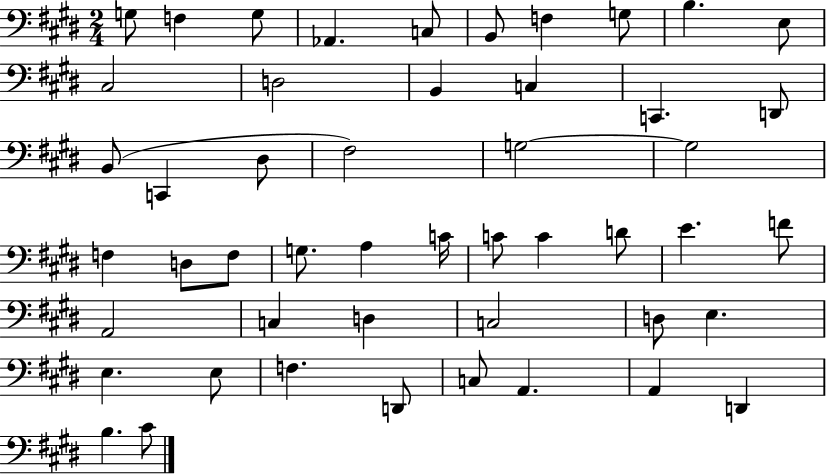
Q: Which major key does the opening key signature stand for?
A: E major